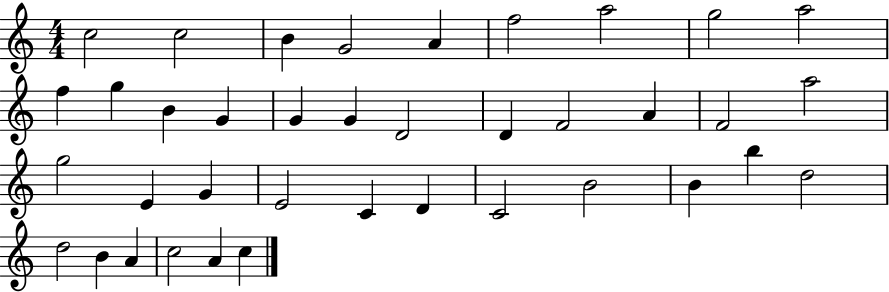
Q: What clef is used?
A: treble